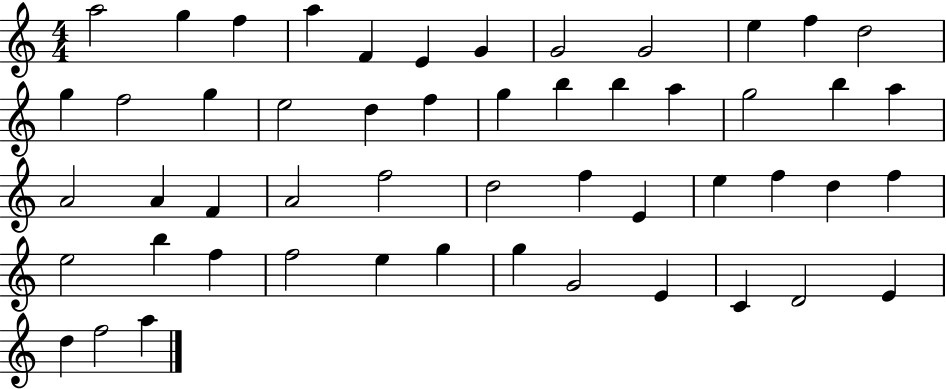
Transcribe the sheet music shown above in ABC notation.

X:1
T:
M:4/4
L:1/8
K:C
a4 g2 f2 | a2 F2 E2 G2 | G4 G4 | e2 f2 d4 |
g2 f4 g2 | e4 d2 f2 | g2 b2 b2 a2 | g4 b2 a2 |
A4 A2 F2 | A4 f4 | d4 f2 E2 | e2 f2 d2 f2 |
e4 b2 f2 | f4 e2 g2 | g2 G4 E2 | C2 D4 E2 |
d2 f4 a2 |]